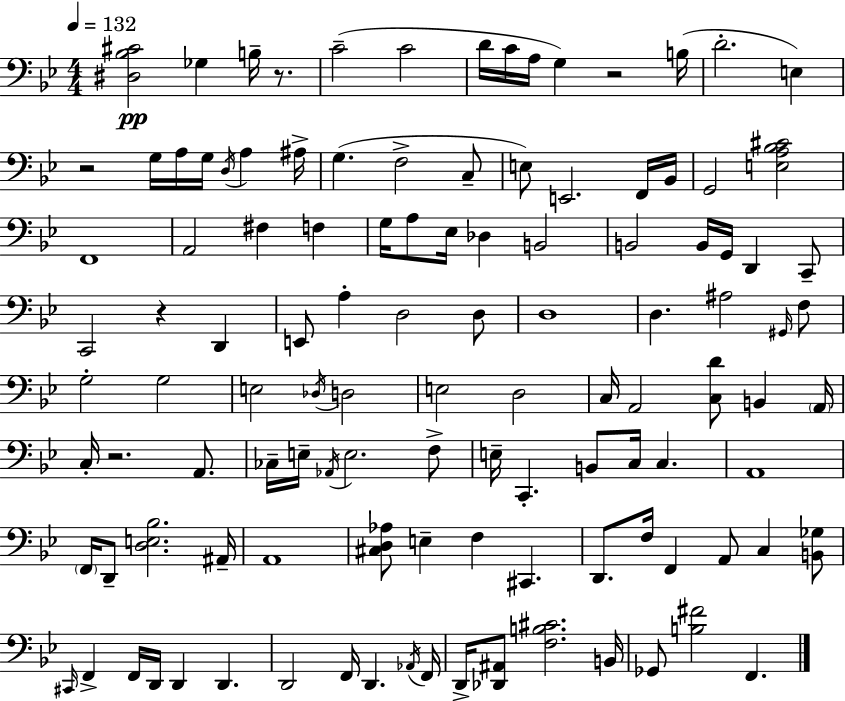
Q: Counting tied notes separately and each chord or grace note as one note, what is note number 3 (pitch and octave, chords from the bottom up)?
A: B3